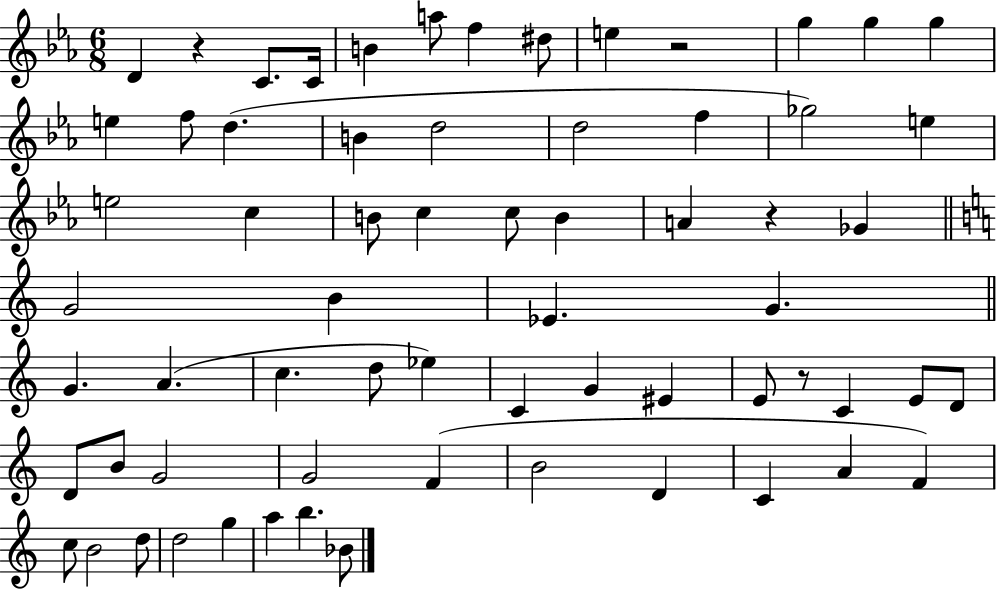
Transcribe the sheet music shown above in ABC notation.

X:1
T:
M:6/8
L:1/8
K:Eb
D2 z2 C3/2 C/2 | =B2 =a f2 ^d | =e2 z4 | g2 g2 g2 |
=e2 f (d3 | =B2 d4 | d4 f2 | _g4) =e2 |
=e4 c2 | =B c2 c =B2 | =A2 z2 _G2 ||
K:C
G4 B2 | _E3 G3 ||
K:C
G3 (A3 | c3 d _e2) | C2 G2 ^E2 | E z C2 E D |
D B G4 | G4 (F2 | B4 D2 | C2 A2 F2) |
c B4 d | d4 g2 | a2 b3 _B |]